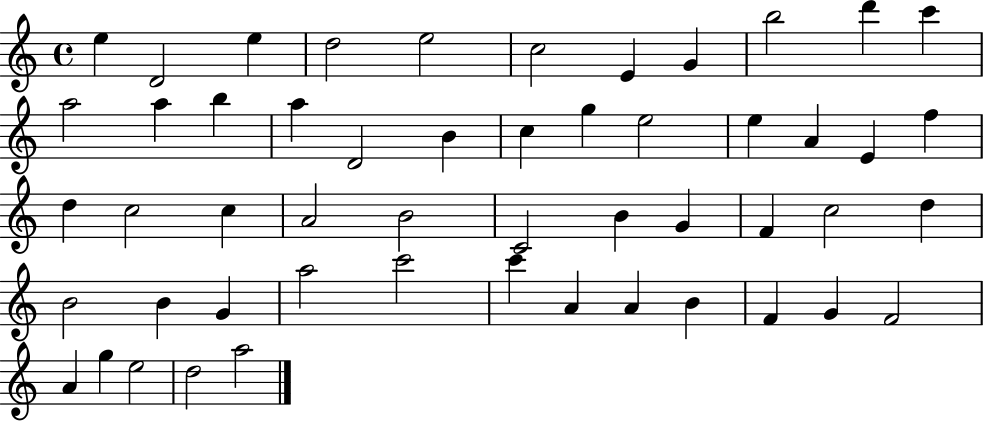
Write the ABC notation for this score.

X:1
T:
M:C
L:1/8
K:C
e2 D4 e2 | d4 e4 | c4 E2 G2 | b4 d'2 c'2 |
a4 a2 b2 | a2 D4 B2 | c2 g2 e4 | e2 A2 E2 f2 |
d2 c4 c2 | A4 B4 | C4 B2 G2 | F2 c4 d2 |
B4 B2 G2 | a4 c'4 | c'2 A2 A2 B2 | F2 G2 F4 |
A2 g2 e4 | d4 a4 |]